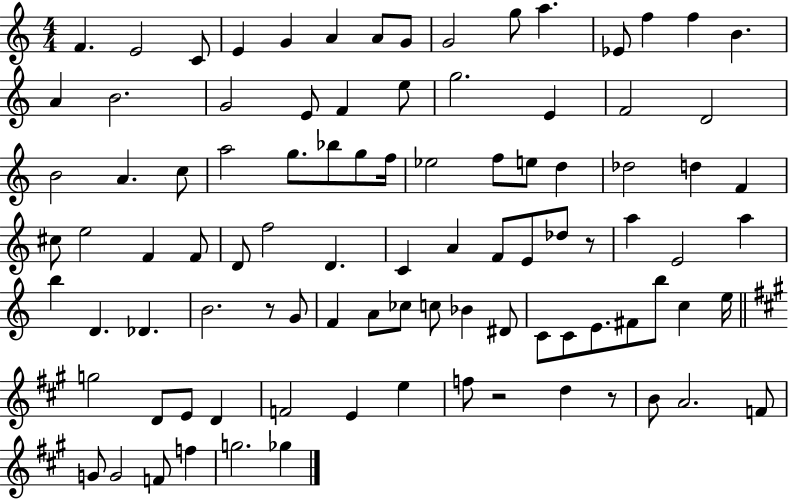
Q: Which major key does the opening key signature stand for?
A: C major